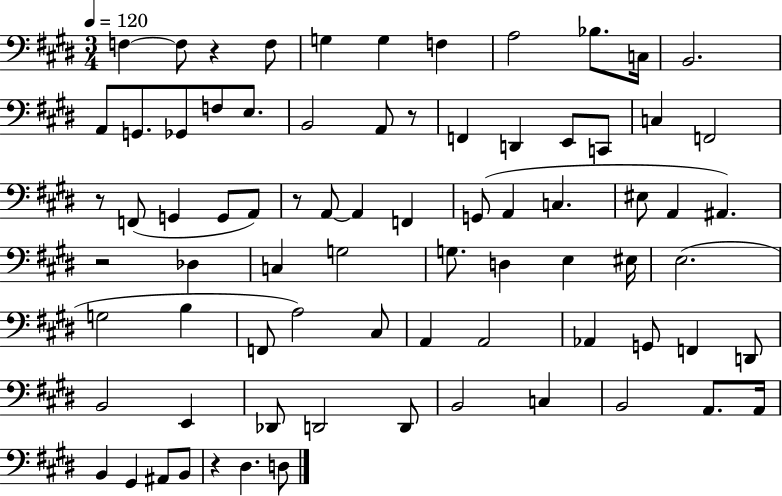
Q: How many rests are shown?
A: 6